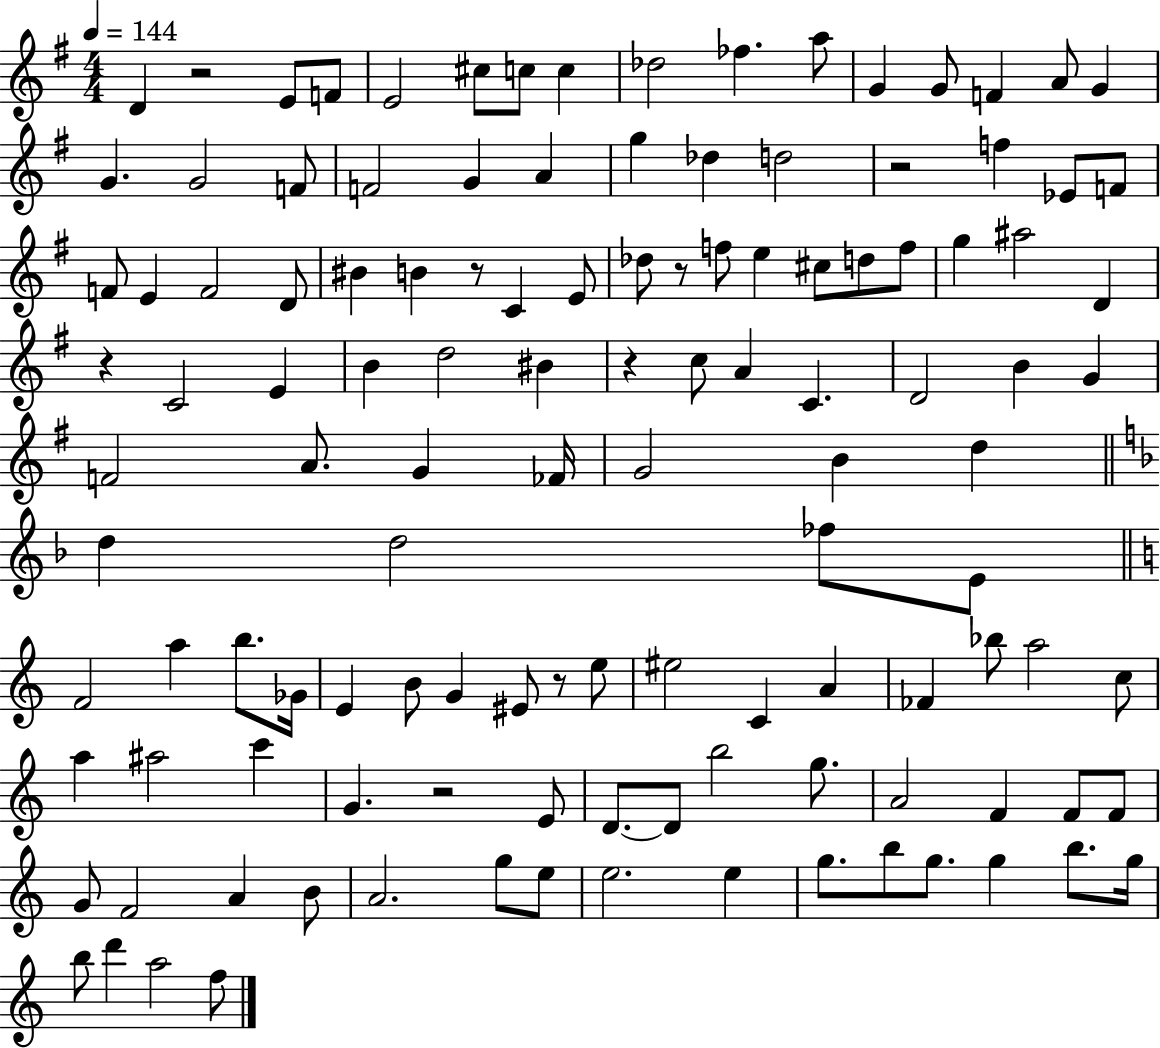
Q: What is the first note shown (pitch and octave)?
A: D4